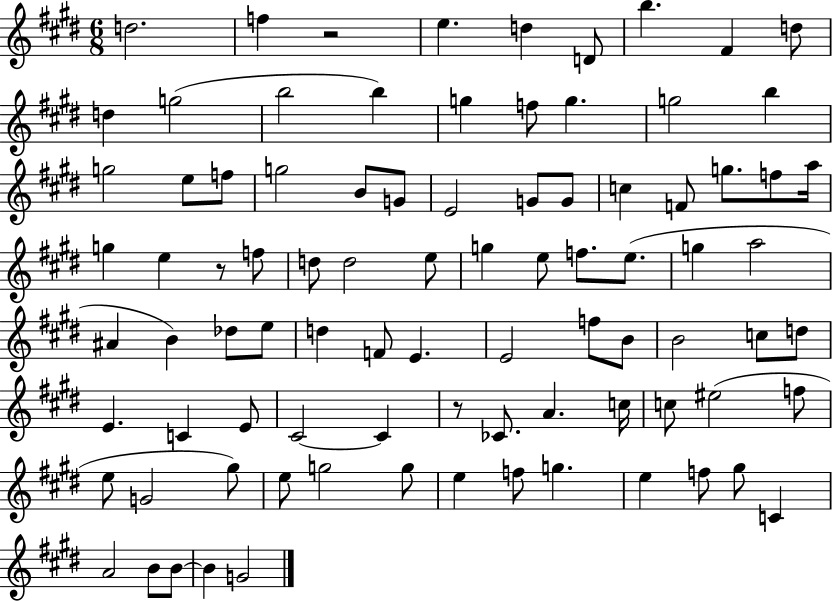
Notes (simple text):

D5/h. F5/q R/h E5/q. D5/q D4/e B5/q. F#4/q D5/e D5/q G5/h B5/h B5/q G5/q F5/e G5/q. G5/h B5/q G5/h E5/e F5/e G5/h B4/e G4/e E4/h G4/e G4/e C5/q F4/e G5/e. F5/e A5/s G5/q E5/q R/e F5/e D5/e D5/h E5/e G5/q E5/e F5/e. E5/e. G5/q A5/h A#4/q B4/q Db5/e E5/e D5/q F4/e E4/q. E4/h F5/e B4/e B4/h C5/e D5/e E4/q. C4/q E4/e C#4/h C#4/q R/e Cb4/e. A4/q. C5/s C5/e E#5/h F5/e E5/e G4/h G#5/e E5/e G5/h G5/e E5/q F5/e G5/q. E5/q F5/e G#5/e C4/q A4/h B4/e B4/e B4/q G4/h